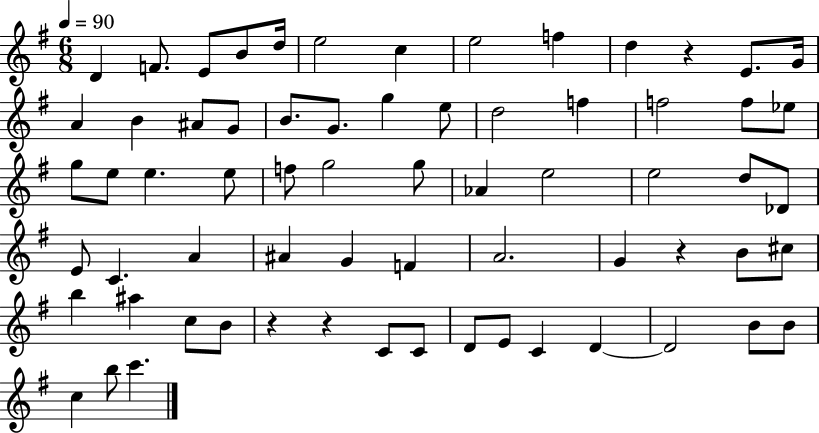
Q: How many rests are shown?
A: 4